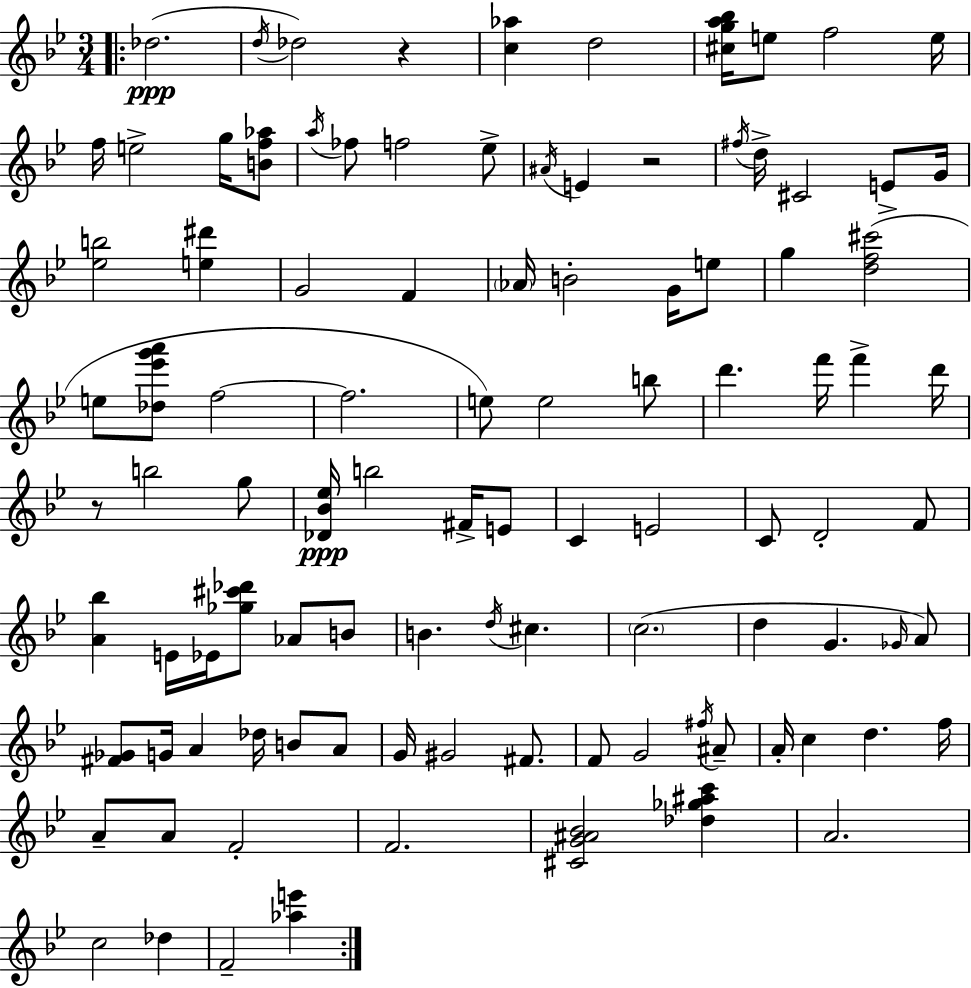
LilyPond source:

{
  \clef treble
  \numericTimeSignature
  \time 3/4
  \key g \minor
  \repeat volta 2 { \bar ".|:" des''2.(\ppp | \acciaccatura { d''16 } des''2) r4 | <c'' aes''>4 d''2 | <cis'' g'' a'' bes''>16 e''8 f''2 e''16 | \break f''16 e''2-> g''16 <b' f'' aes''>8 | \acciaccatura { a''16 } fes''8 f''2 ees''8-> | \acciaccatura { ais'16 } e'4 r2 | \acciaccatura { fis''16 } d''16-> cis'2 e'8-> g'16 | \break <ees'' b''>2 <e'' dis'''>4 | g'2 f'4 | \parenthesize aes'16 b'2-. g'16 e''8 | g''4 <d'' f'' cis'''>2( | \break e''8 <des'' ees''' g''' a'''>8 f''2~ | f''2. | e''8) e''2 b''8 | d'''4. f'''16 f'''4-> d'''16 | \break r8 b''2 g''8 | <des' bes' ees''>16\ppp b''2 fis'16-> e'8 | c'4 e'2 | c'8 d'2-. f'8 | \break <a' bes''>4 e'16 ees'16 <ges'' cis''' des'''>8 aes'8 b'8 | b'4. \acciaccatura { d''16 } cis''4. | \parenthesize c''2.( | d''4 g'4. \grace { ges'16 } a'8) | \break <fis' ges'>8 g'16 a'4 des''16 b'8 a'8 | g'16 gis'2 fis'8. | f'8 g'2 \acciaccatura { fis''16 } ais'8-- | a'16-. c''4 d''4. f''16 | \break a'8-- a'8 f'2-. | f'2. | <cis' g' ais' bes'>2 <des'' ges'' ais'' c'''>4 | a'2. | \break c''2 des''4 | f'2-- <aes'' e'''>4 | }
}